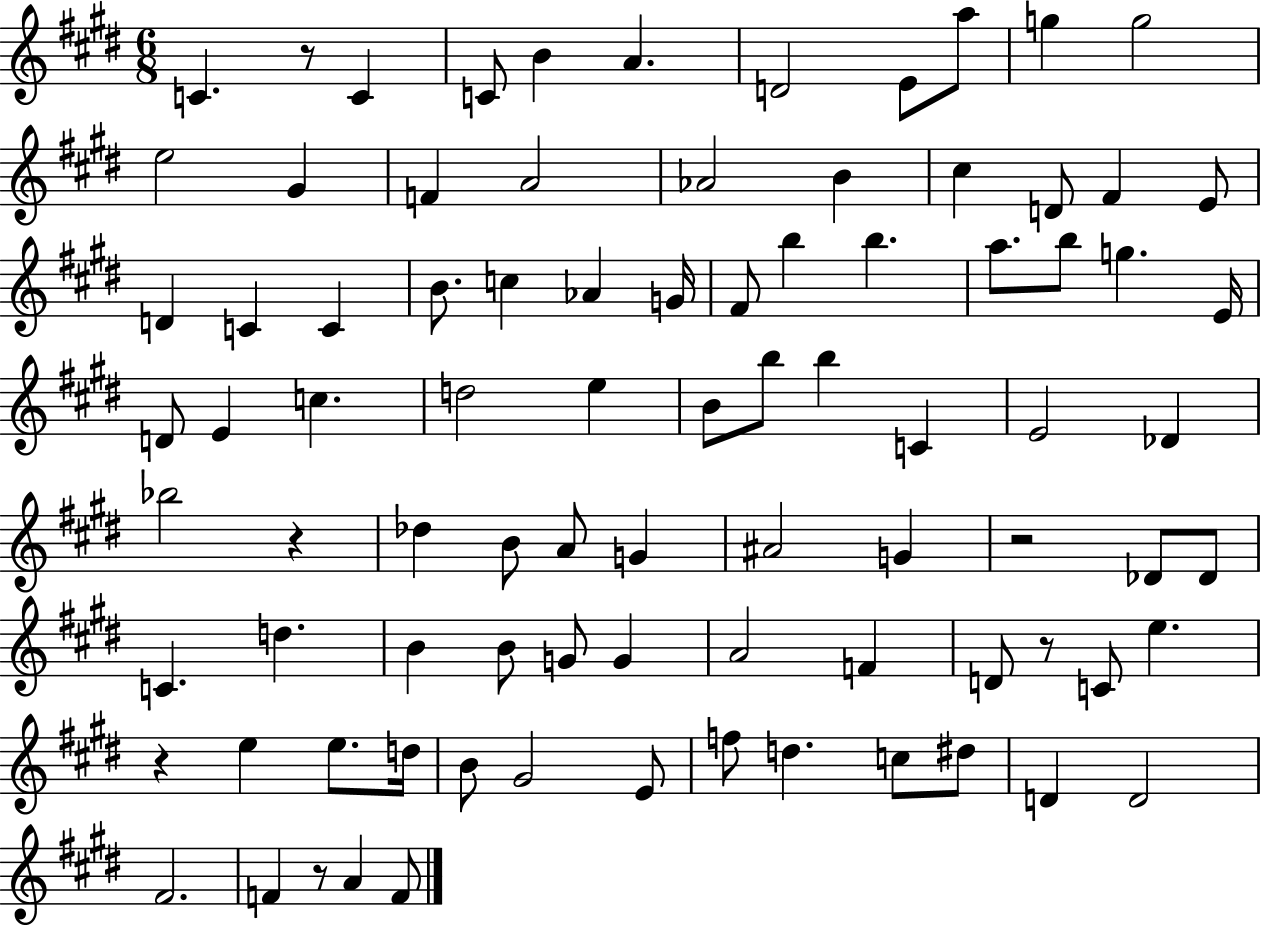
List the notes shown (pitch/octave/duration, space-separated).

C4/q. R/e C4/q C4/e B4/q A4/q. D4/h E4/e A5/e G5/q G5/h E5/h G#4/q F4/q A4/h Ab4/h B4/q C#5/q D4/e F#4/q E4/e D4/q C4/q C4/q B4/e. C5/q Ab4/q G4/s F#4/e B5/q B5/q. A5/e. B5/e G5/q. E4/s D4/e E4/q C5/q. D5/h E5/q B4/e B5/e B5/q C4/q E4/h Db4/q Bb5/h R/q Db5/q B4/e A4/e G4/q A#4/h G4/q R/h Db4/e Db4/e C4/q. D5/q. B4/q B4/e G4/e G4/q A4/h F4/q D4/e R/e C4/e E5/q. R/q E5/q E5/e. D5/s B4/e G#4/h E4/e F5/e D5/q. C5/e D#5/e D4/q D4/h F#4/h. F4/q R/e A4/q F4/e